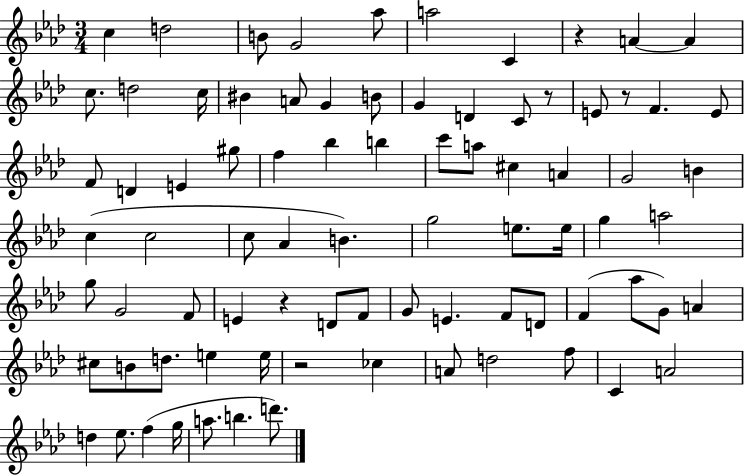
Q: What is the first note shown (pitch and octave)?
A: C5